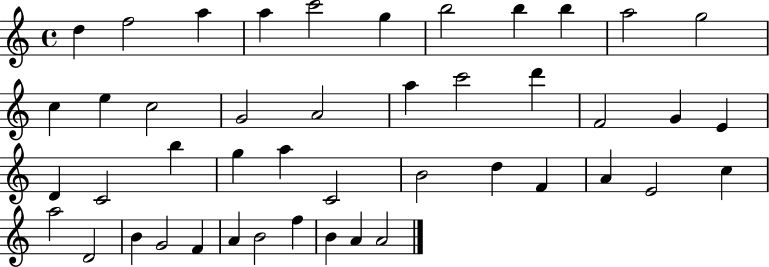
{
  \clef treble
  \time 4/4
  \defaultTimeSignature
  \key c \major
  d''4 f''2 a''4 | a''4 c'''2 g''4 | b''2 b''4 b''4 | a''2 g''2 | \break c''4 e''4 c''2 | g'2 a'2 | a''4 c'''2 d'''4 | f'2 g'4 e'4 | \break d'4 c'2 b''4 | g''4 a''4 c'2 | b'2 d''4 f'4 | a'4 e'2 c''4 | \break a''2 d'2 | b'4 g'2 f'4 | a'4 b'2 f''4 | b'4 a'4 a'2 | \break \bar "|."
}